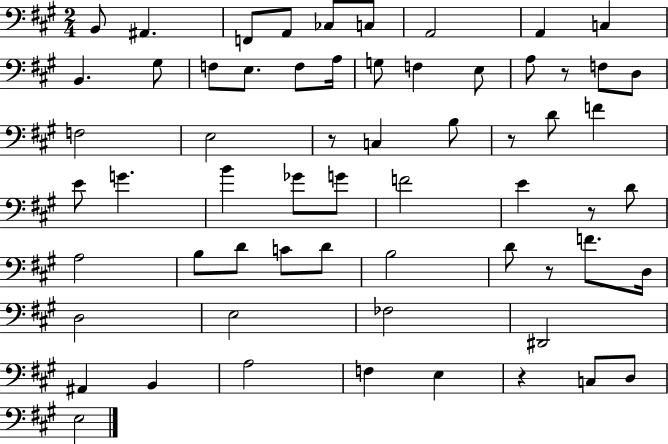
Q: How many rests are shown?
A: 6